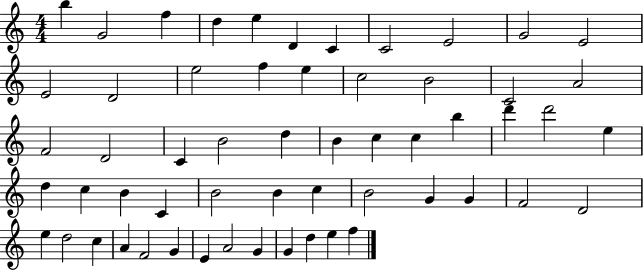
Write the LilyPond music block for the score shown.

{
  \clef treble
  \numericTimeSignature
  \time 4/4
  \key c \major
  b''4 g'2 f''4 | d''4 e''4 d'4 c'4 | c'2 e'2 | g'2 e'2 | \break e'2 d'2 | e''2 f''4 e''4 | c''2 b'2 | c'2 a'2 | \break f'2 d'2 | c'4 b'2 d''4 | b'4 c''4 c''4 b''4 | d'''4 d'''2 e''4 | \break d''4 c''4 b'4 c'4 | b'2 b'4 c''4 | b'2 g'4 g'4 | f'2 d'2 | \break e''4 d''2 c''4 | a'4 f'2 g'4 | e'4 a'2 g'4 | g'4 d''4 e''4 f''4 | \break \bar "|."
}